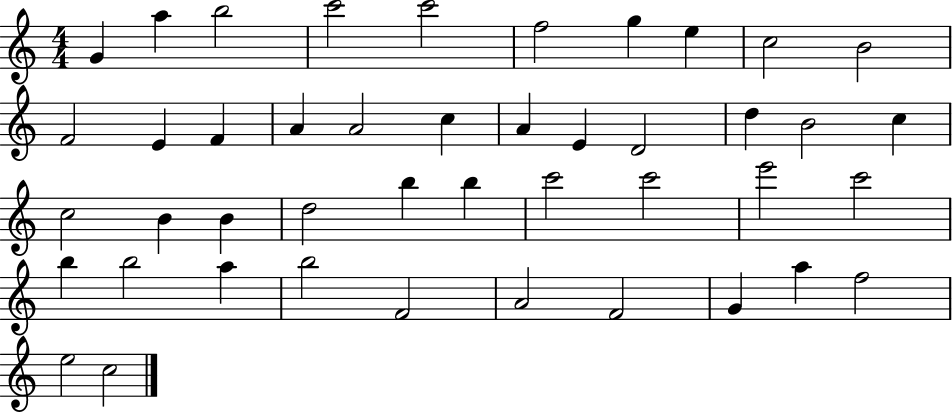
{
  \clef treble
  \numericTimeSignature
  \time 4/4
  \key c \major
  g'4 a''4 b''2 | c'''2 c'''2 | f''2 g''4 e''4 | c''2 b'2 | \break f'2 e'4 f'4 | a'4 a'2 c''4 | a'4 e'4 d'2 | d''4 b'2 c''4 | \break c''2 b'4 b'4 | d''2 b''4 b''4 | c'''2 c'''2 | e'''2 c'''2 | \break b''4 b''2 a''4 | b''2 f'2 | a'2 f'2 | g'4 a''4 f''2 | \break e''2 c''2 | \bar "|."
}